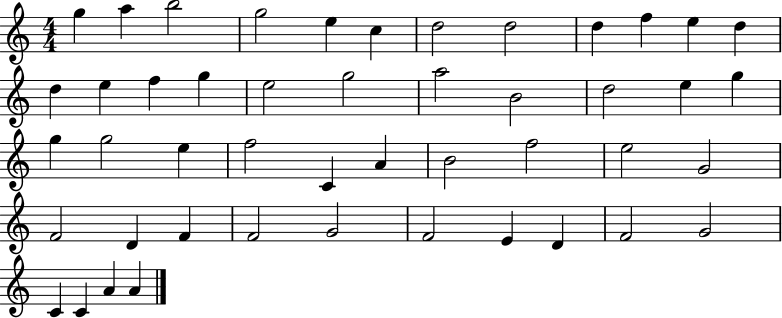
X:1
T:
M:4/4
L:1/8
K:C
g2 a2 b4 | g4 e2 c2 | d4 d4 | d2 f2 e2 d2 |
d2 e2 f2 g2 | e4 g4 | a4 B4 | d4 e2 g2 |
g2 g4 e2 | f4 C2 A2 | B4 f4 | e4 G4 |
F4 D2 F2 | F4 G4 | F4 E2 D2 | F4 G4 |
C2 C2 A2 A2 |]